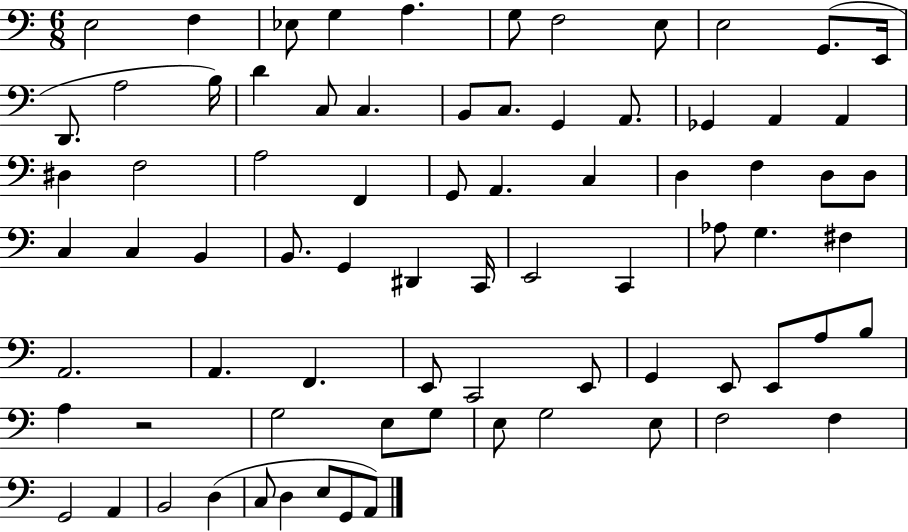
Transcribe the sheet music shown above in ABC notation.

X:1
T:
M:6/8
L:1/8
K:C clef=bass
E,4 F,2 | _E, G,2 A,3 | G, F,4 E, | E,4 (G,,3/2 E,,/2 |
D,,3/2 A,4 B,/2) | D2 C, C,3 | B,, C,3/2 G,,2 A,,3/2 | _G,,2 A,,2 A,,2 |
^D,2 F,4 | A,4 F,,2 | G,, A,,3 C,2 | D,2 F,2 D, D, |
C,2 C,2 B,,2 | B,,3/2 G,,2 ^D,,2 C,,/2 | E,,4 C,,2 | _A, G,3 ^F,2 |
A,,6 | A,,3 F,,3 | E,, C,,4 E,, | G,,2 E,, E,, A, B, |
A,2 z4 | G,4 E, G, | E, G,4 E, | F,4 F,2 |
G,,4 A,,2 | B,,4 (D,2 | C, D,2 E, G,, A,,) |]